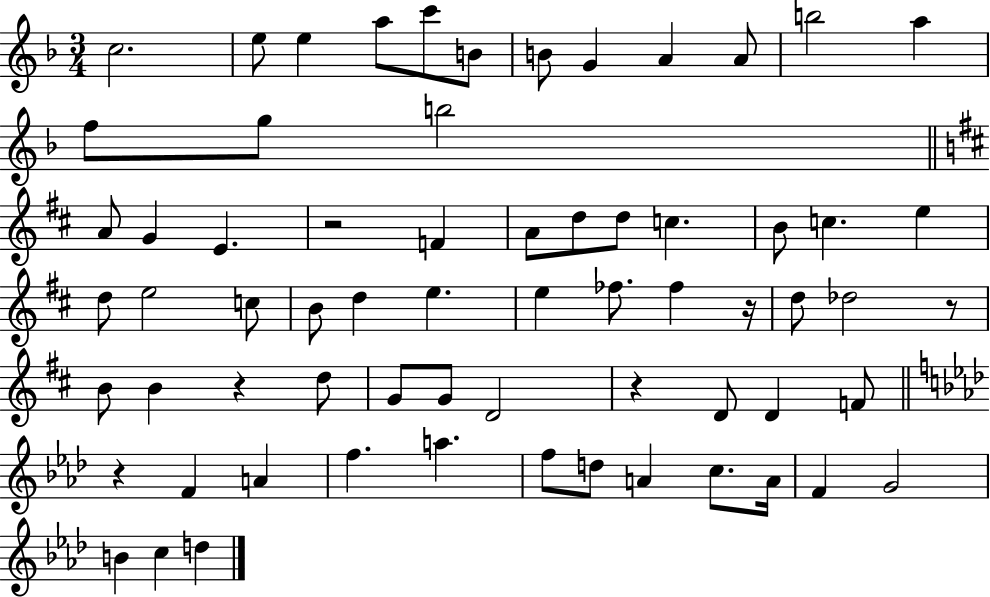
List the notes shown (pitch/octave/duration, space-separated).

C5/h. E5/e E5/q A5/e C6/e B4/e B4/e G4/q A4/q A4/e B5/h A5/q F5/e G5/e B5/h A4/e G4/q E4/q. R/h F4/q A4/e D5/e D5/e C5/q. B4/e C5/q. E5/q D5/e E5/h C5/e B4/e D5/q E5/q. E5/q Fb5/e. Fb5/q R/s D5/e Db5/h R/e B4/e B4/q R/q D5/e G4/e G4/e D4/h R/q D4/e D4/q F4/e R/q F4/q A4/q F5/q. A5/q. F5/e D5/e A4/q C5/e. A4/s F4/q G4/h B4/q C5/q D5/q